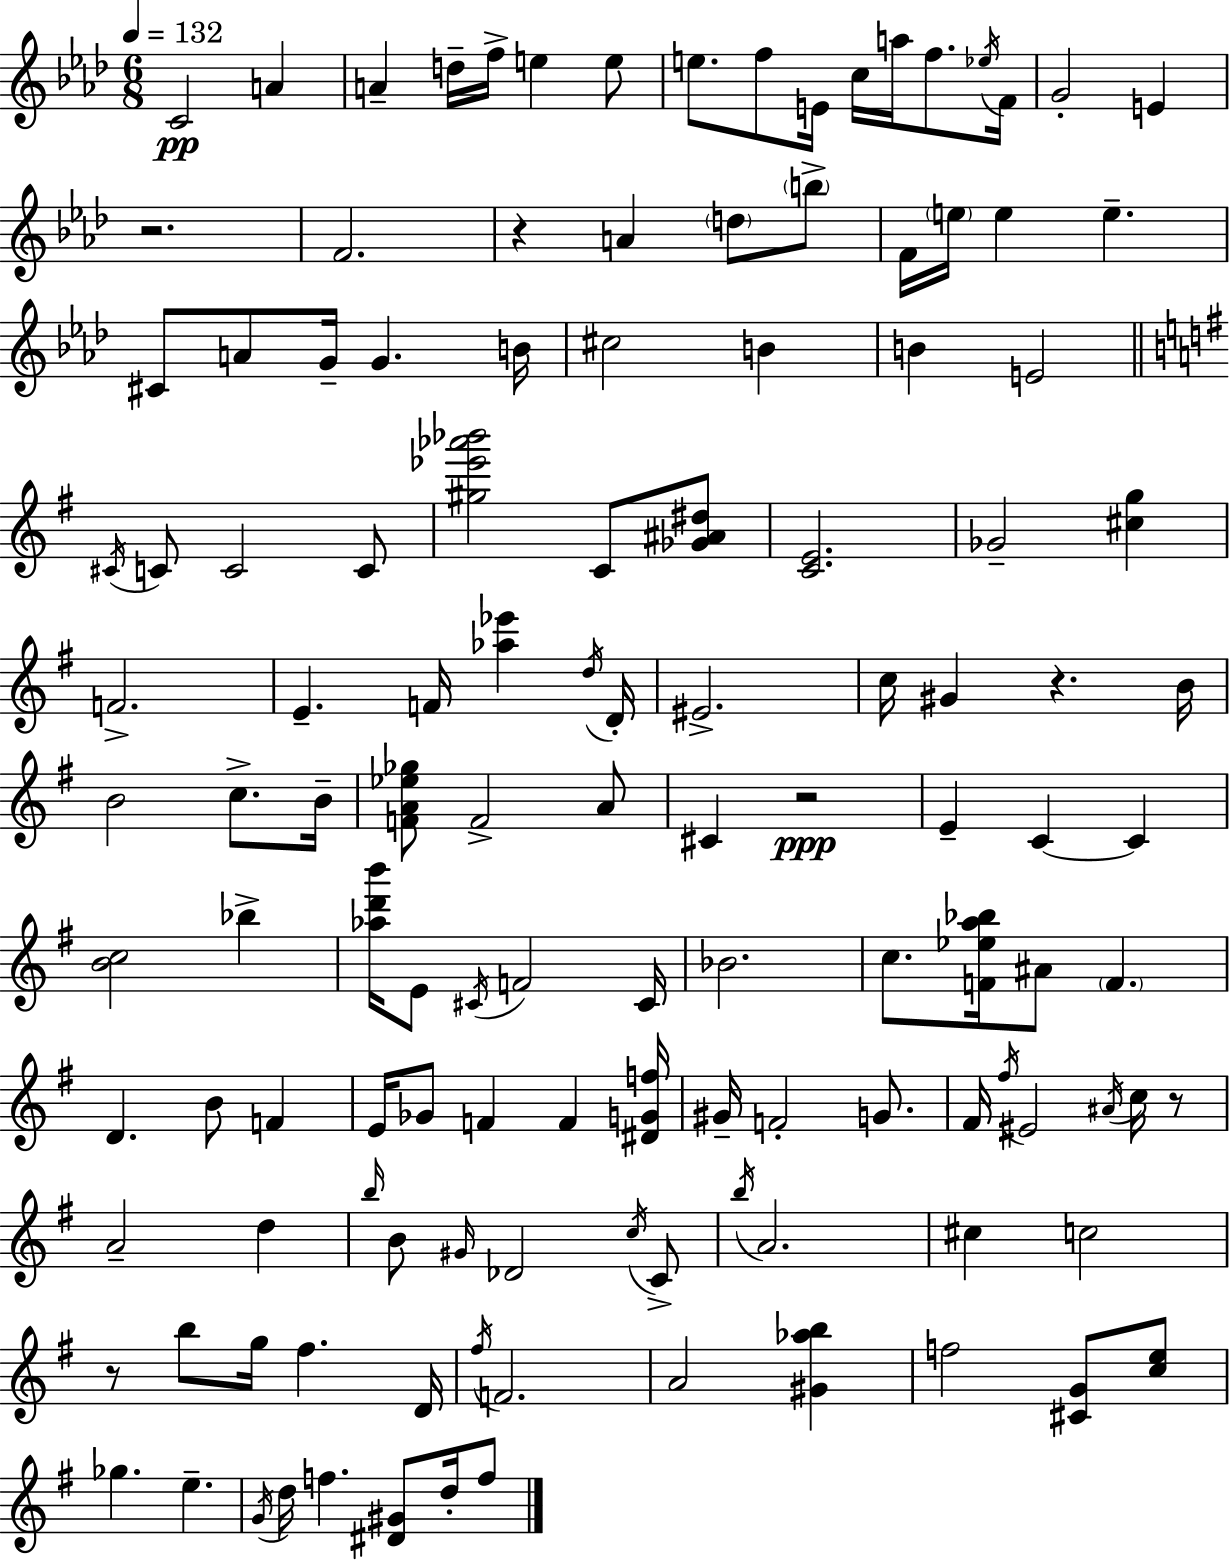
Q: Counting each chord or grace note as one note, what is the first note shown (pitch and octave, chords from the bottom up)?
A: C4